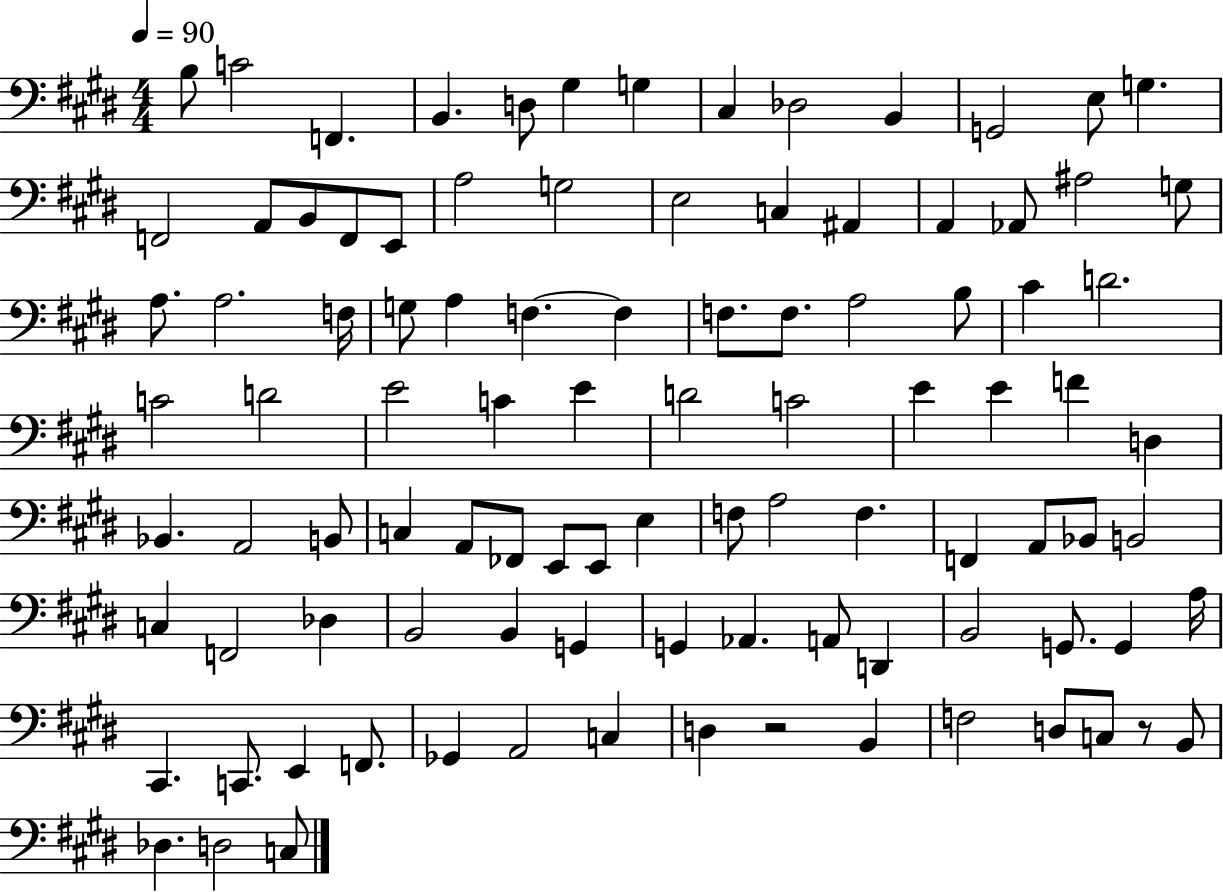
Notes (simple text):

B3/e C4/h F2/q. B2/q. D3/e G#3/q G3/q C#3/q Db3/h B2/q G2/h E3/e G3/q. F2/h A2/e B2/e F2/e E2/e A3/h G3/h E3/h C3/q A#2/q A2/q Ab2/e A#3/h G3/e A3/e. A3/h. F3/s G3/e A3/q F3/q. F3/q F3/e. F3/e. A3/h B3/e C#4/q D4/h. C4/h D4/h E4/h C4/q E4/q D4/h C4/h E4/q E4/q F4/q D3/q Bb2/q. A2/h B2/e C3/q A2/e Fb2/e E2/e E2/e E3/q F3/e A3/h F3/q. F2/q A2/e Bb2/e B2/h C3/q F2/h Db3/q B2/h B2/q G2/q G2/q Ab2/q. A2/e D2/q B2/h G2/e. G2/q A3/s C#2/q. C2/e. E2/q F2/e. Gb2/q A2/h C3/q D3/q R/h B2/q F3/h D3/e C3/e R/e B2/e Db3/q. D3/h C3/e